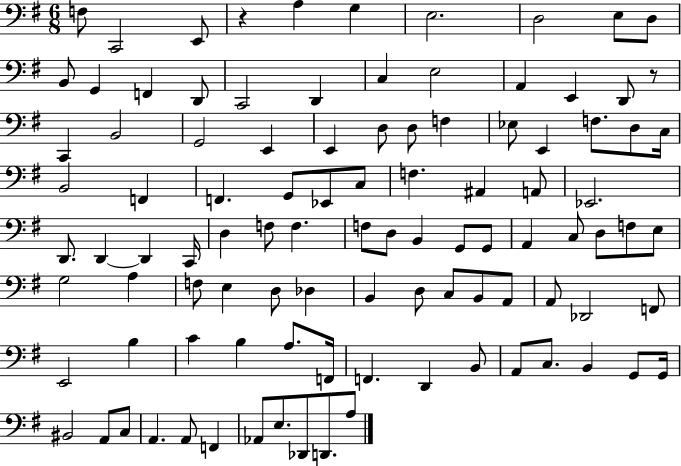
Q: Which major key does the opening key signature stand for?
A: G major